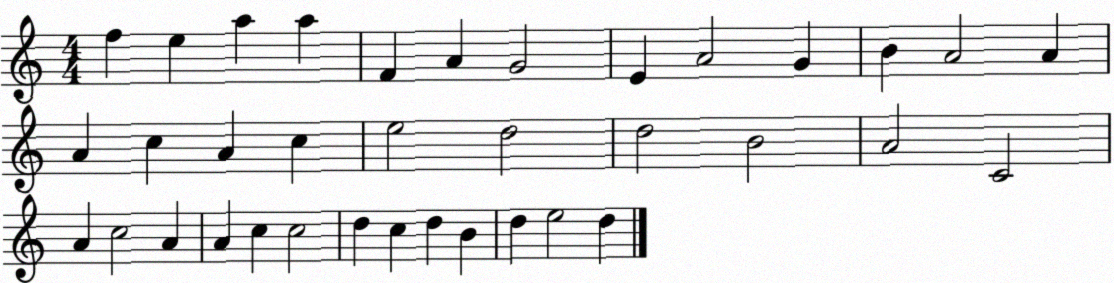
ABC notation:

X:1
T:
M:4/4
L:1/8
K:C
f2 e2 a2 a2 | F2 A2 G4 | E2 A4 G2 | B2 A4 A2 |
A2 c2 A2 c2 | e4 d4 | d4 B4 | A4 C4 |
A2 c4 A2 | A2 c2 c4 | d2 c2 d2 B2 | d2 e4 d2 |]